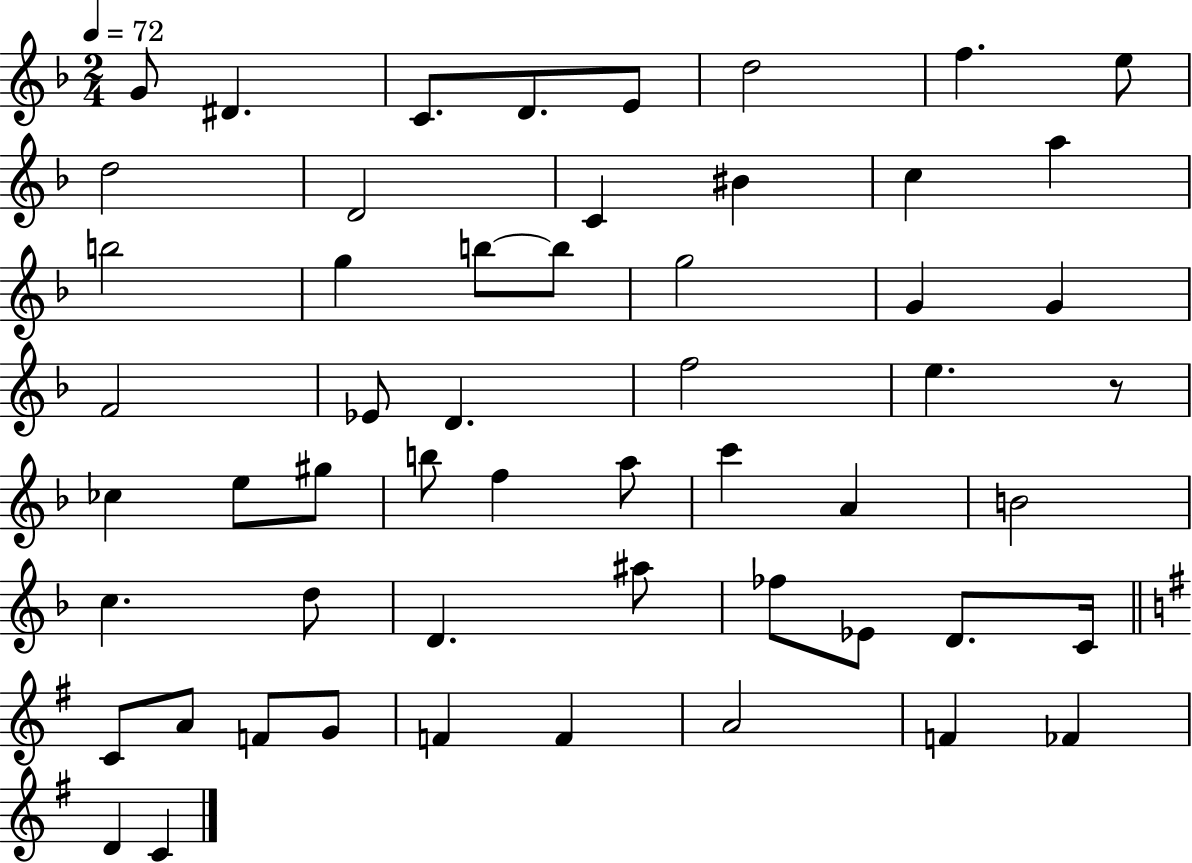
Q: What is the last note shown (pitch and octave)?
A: C4